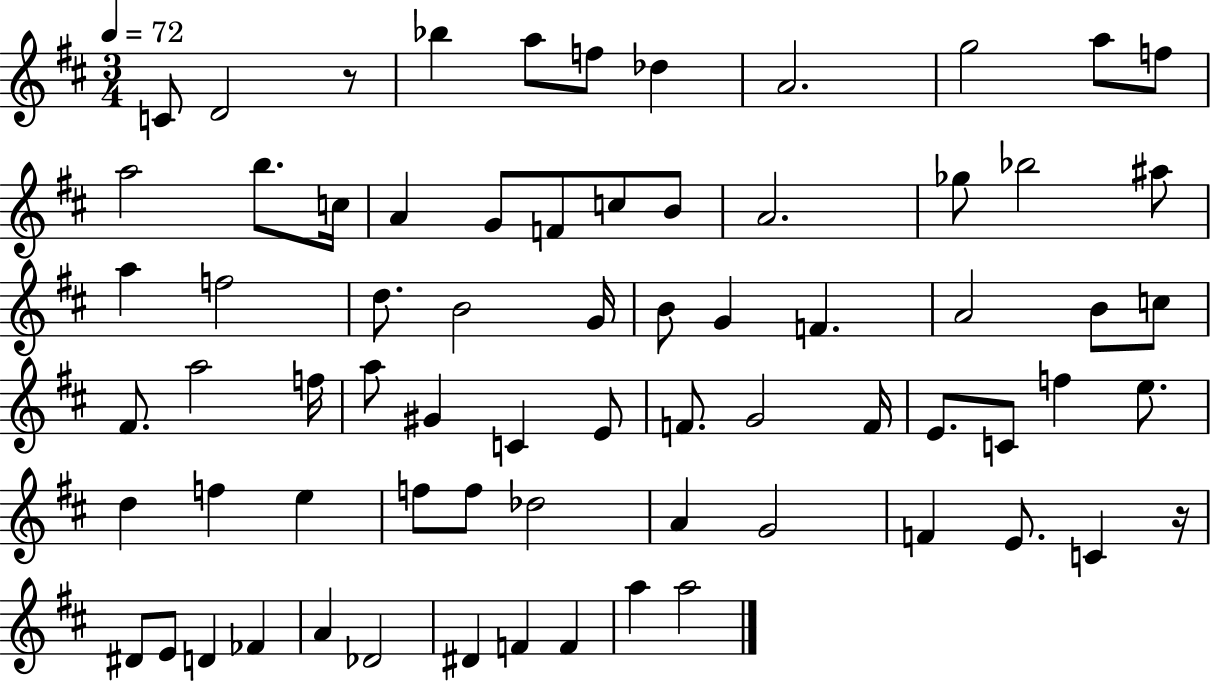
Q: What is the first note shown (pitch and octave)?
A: C4